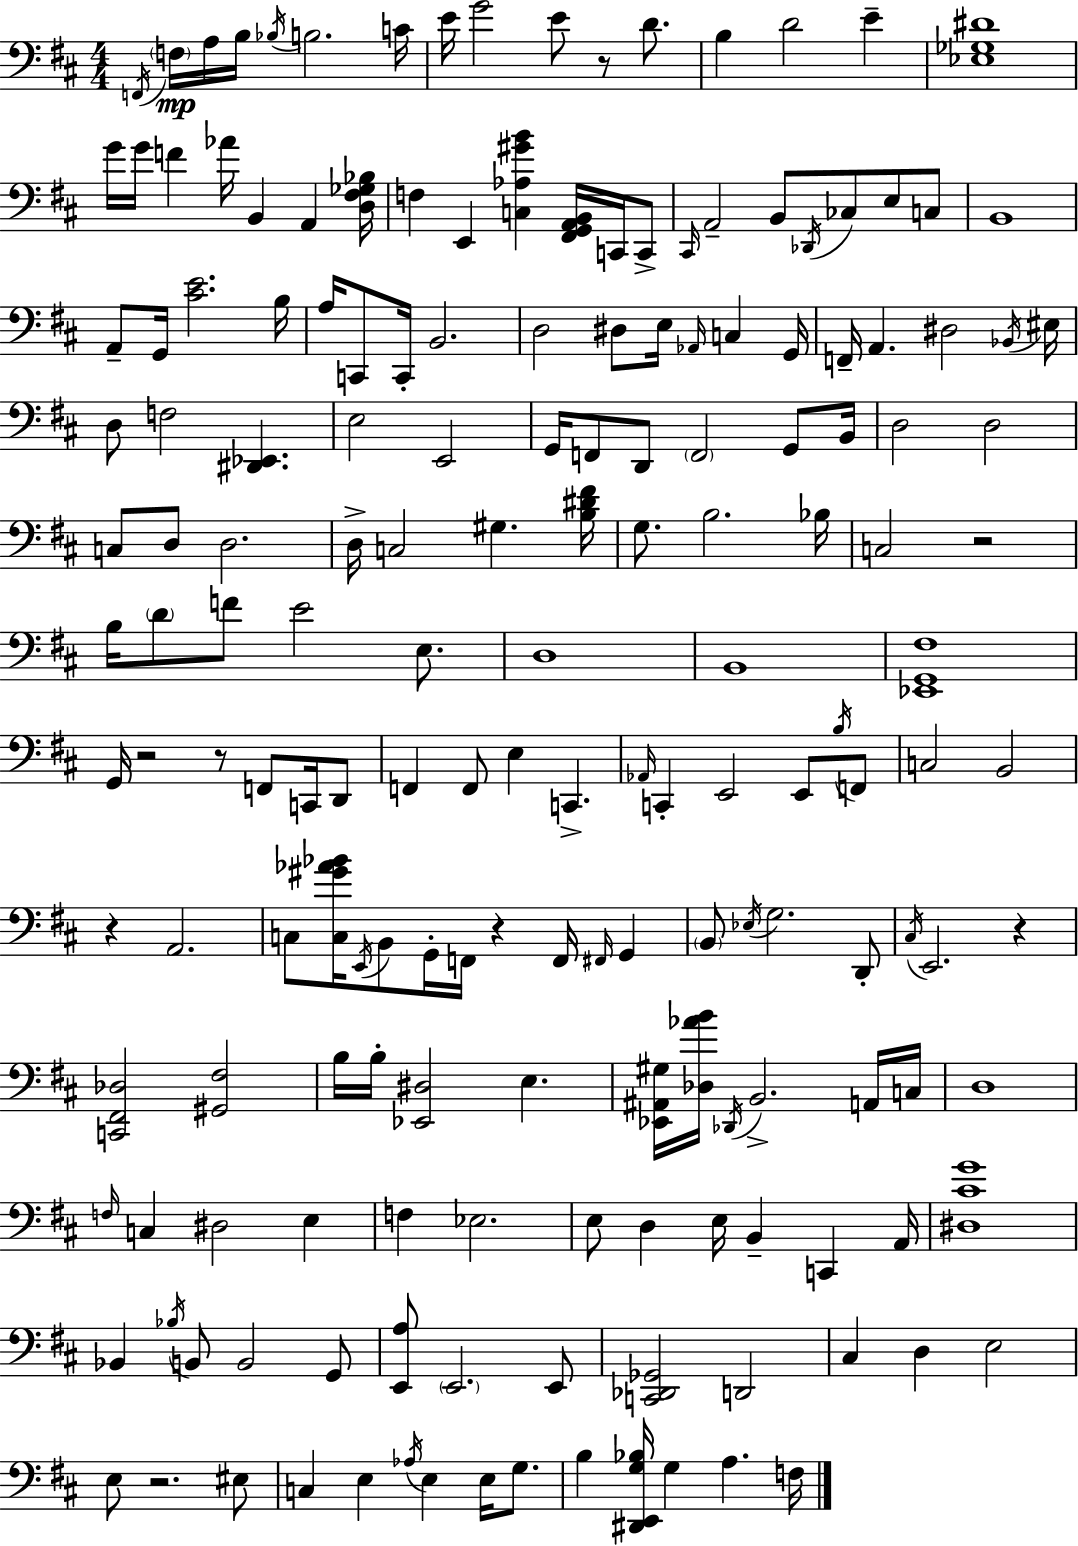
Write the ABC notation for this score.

X:1
T:
M:4/4
L:1/8
K:D clef=bass
{/=F,,/2} !mp!=F,/2 A,/2 B,/2 {/_B,/2} =B,6 =C/2 | E/2 G4 E z D3/2 | B,2 D4 !tenuto!E2 | [_E,_G,^D]8 |
G/2 G/2 =F2 _A/2 B,,2 =A,,2 [D,^F,_G,_B,]/2 | =F,2 E,,2 [=C,_A,^GB]2 [^F,,=G,,=A,,B,,]/2 =C,,/2 !accent!=C,, | {C,,/2} !tenuto!A,,4 B,, {/_D,,/2} _C, E, =C, | B,,8 |
!tenuto!A,, G,,/2 [CE]6 B,/2 | A,/2 =C,, .=C,,/2 B,,6 | D,4 ^D, E,/2 {_A,,/2} =C,2 G,,/2 | !tenuto!=F,,/2 A,,3 ^D,4 {/_B,,/2} ^E,/2 |
D, =F,4 [^D,,_E,,]3 | E,4 E,,4 | G,,/2 =F,, D,, =F,,4 G,, B,,/2 | D,4 D,4 |
=C, D, D,6 | !accent!D,/2 =C,4 ^G,3 [B,^DF]/2 | G,3/2 B,6 _B,/2 | =C,4 z4 |
B,/2 D =F E4 E,3/2 | D,8 | B,,8 | [_E,,G,,F,]8 |
G,,/2 z4 z =F,, =C,,/2 D,, | =F,,2 =F,, E,2 !accent!=C,,3 | {_A,,/2} .=C,,2 E,,4 E,, {/B,/2} =F,, | =C,4 B,,4 |
z2 A,,6 | =C, [=C,^G_A_B]/2 {/E,,/2} =B,, .=G,,/2 =F,,/2 z2 =F,,/2 {^F,,/2} =G,,2 | B,, {/_E,/2} G,6 .D,, | {/C,/2} E,,6 z2 |
[=C,,F,,_D,]4 [^G,,F,]4 | B,/2 .B,/2 [_E,,^D,]4 =E,3 | [_E,,^A,,^G,]/2 [_D,_AB]/2 {/_D,,/2} !accent!B,,6 =A,,/2 =C,/2 | D,8 |
{=F,/2} =C,2 ^D,4 E,2 | =F,2 _E,6 | E, D,2 E,/2 !tenuto!B,,2 =C,,2 A,,/2 | [^D,CG]8 |
_B,,2 {/_B,/2} =B,, =B,,4 G,, | [E,,A,] E,,6 E,, | [=C,,_D,,_G,,]4 =D,,4 | C,2 D,2 E,4 |
E, z6 ^E, | =C,2 E,2 {/_A,/2} E,2 E,/2 G,3/2 | B,2 [^D,,E,,G,_B,]/2 G,2 A,3 =F,/2 |]